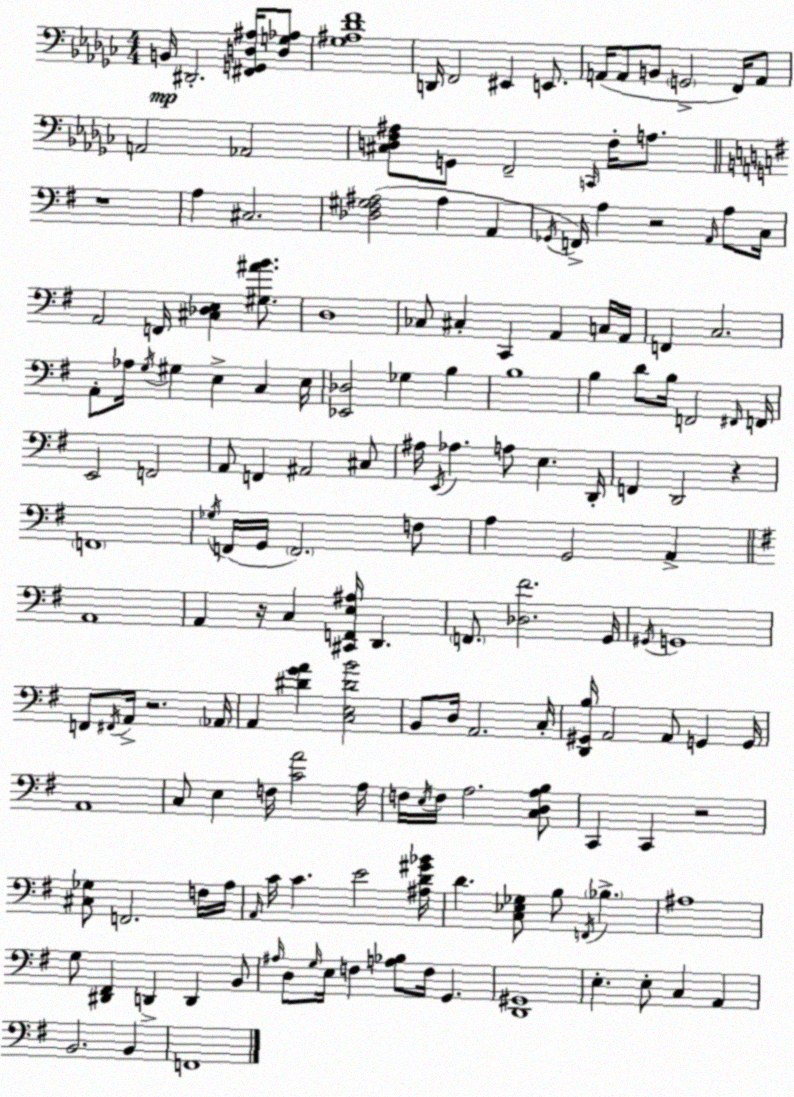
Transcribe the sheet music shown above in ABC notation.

X:1
T:
M:4/4
L:1/8
K:Ebm clef=bass
!mp!=B,,/2 .^D,,6 [^F,,=G,,=D,^A,]/2 [=D,=G,_A,] | [G,^A,DF]8 | =D,,/2 F,,4 ^E,,2 =E,,3/2 | (=A,,/2 =A,, =B,, !accent!=G,,4 F,,/2) =A,, |
=A,,4 _A,,4 | [^C,=D,F,^A,] =G,, !tenuto!F,,4 {=C,,/2} .F,/2 =A,3/2 ||
K:G clef=bass
z8 | A,2 ^C,6 | ([_D,F,^G,^A,]4 ^A,2 =A,,2 | {/_G,,/2} !accent!=F,,/2) A,2 z4 {A,,/2} A, C,/2 |
A,,4 =F,,/2 [^C,_D,E,]2 [^G,^AB]3/2 | D,8 | _C, .^C,2 =C,,2 A,,2 =C,/2 A,,/2 | =F,,2 C,6 |
.A,, _A,/2 {/G,/2} ^G,2 !accent!E,2 C,2 E,/2 | [_E,,_D,]4 _G,2 B,2 | B,8 | B,2 D B,/2 =F,,4 {^F,,/2} =F,,/2 |
E,,4 =F,,4 | A,, =F,,2 ^A,,4 ^C, | ^A,/2 {/E,,/2} _A,3 =A, E,3 .D,,/2 | =F,,2 D,,4 z2 |
=F,,8 | {/_G,/2} (=F,,/2 =G,,/2 =F,,6) =F, | A,2 G,,4 !accent!A,,2 ||
K:Em clef=bass
A,,8 | A,,2 z/2 C,2 [^C,,=F,,E,^A,]/2 D,,3 | =F,,3/2 [_D,^F]6 G,,/2 | {/^G,,/2} =G,,8 |
=F,, {/^F,,/2} !accent!A,,/2 z6 _A,,/2 | A,,2 [^DGA]2 [C,E,^DB]4 | B,, D,/2 A,,6 .C,/2 | [D,,^G,,B,]/2 A,,4 A,, =G,,2 =G,,/2 |
A,,8 | C, E,2 =F,/2 [CA]4 A,/2 | =F,/2 {/E,/2} =F,/2 A,6 [C,D,A,B,] | C,,2 C,,2 z4 |
[^C,_G,] =F,,6 =F,/2 A,/2 | {A,,/2} C/2 C3 E4 [^A,D^G_B]/2 | D3 [C,_E,_G,] B, {/=F,,/2} !accent!_B,3 | ^A,8 |
G, [^D,,F,,]2 !accent!=D,,2 =D,,2 B,, | {^A,/2} D, {G,/2} E,/2 =F,2 [=A,_B,] =F,/2 G,,3 | [D,,^G,,]8 | .E,3 .E, C,2 A,,2 |
B,,6 B,,2 | =F,,8 |]